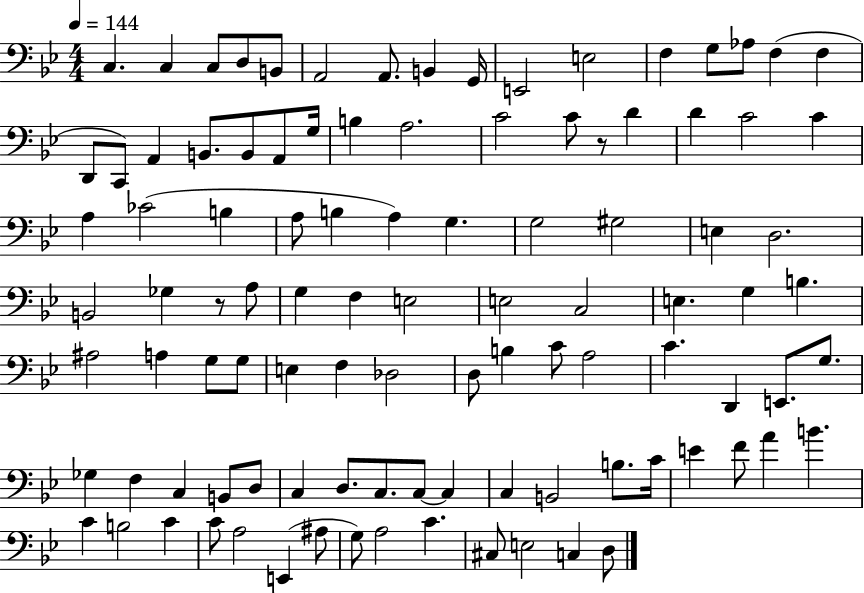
C3/q. C3/q C3/e D3/e B2/e A2/h A2/e. B2/q G2/s E2/h E3/h F3/q G3/e Ab3/e F3/q F3/q D2/e C2/e A2/q B2/e. B2/e A2/e G3/s B3/q A3/h. C4/h C4/e R/e D4/q D4/q C4/h C4/q A3/q Cb4/h B3/q A3/e B3/q A3/q G3/q. G3/h G#3/h E3/q D3/h. B2/h Gb3/q R/e A3/e G3/q F3/q E3/h E3/h C3/h E3/q. G3/q B3/q. A#3/h A3/q G3/e G3/e E3/q F3/q Db3/h D3/e B3/q C4/e A3/h C4/q. D2/q E2/e. G3/e. Gb3/q F3/q C3/q B2/e D3/e C3/q D3/e. C3/e. C3/e C3/q C3/q B2/h B3/e. C4/s E4/q F4/e A4/q B4/q. C4/q B3/h C4/q C4/e A3/h E2/q A#3/e G3/e A3/h C4/q. C#3/e E3/h C3/q D3/e